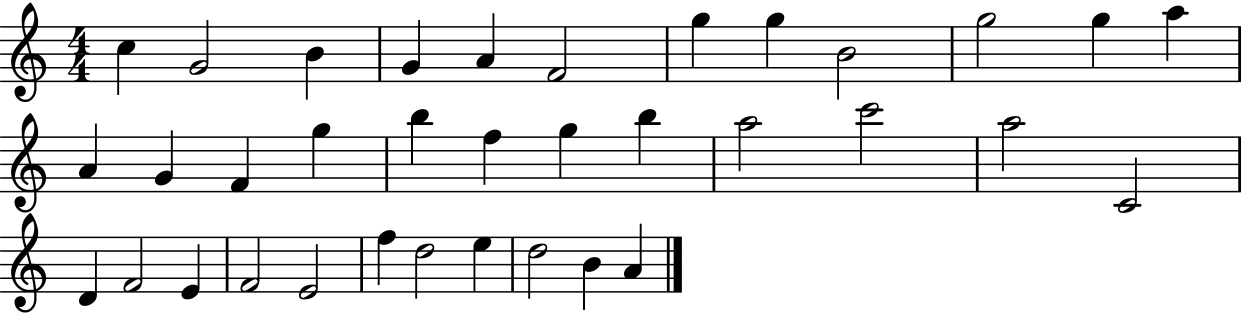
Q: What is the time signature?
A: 4/4